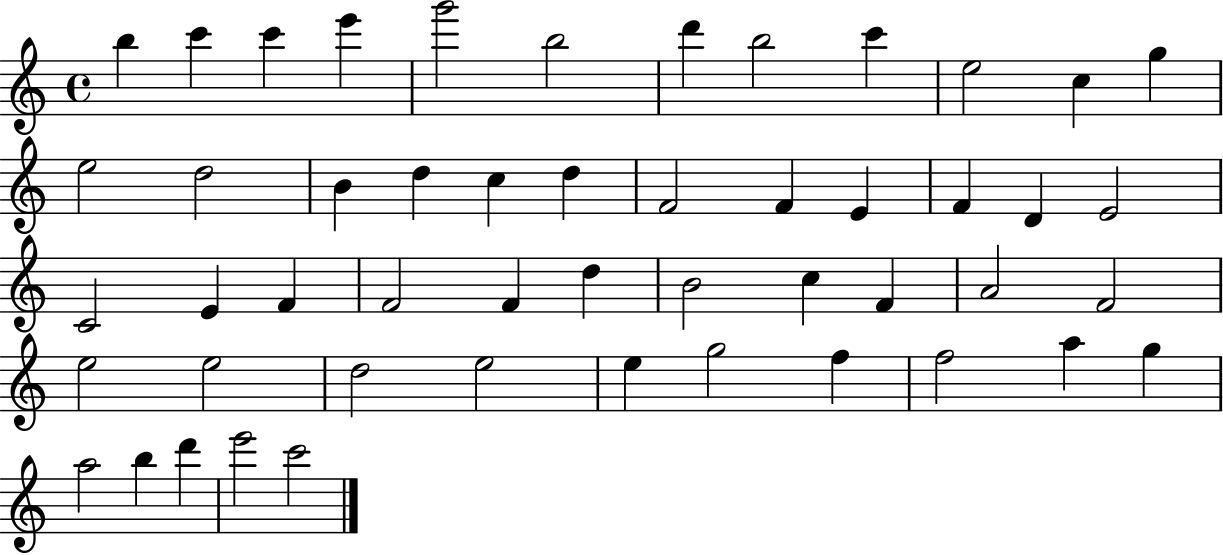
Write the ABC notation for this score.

X:1
T:
M:C
L:1/8
K:C
b2 c'2 c'2 e'2 | g'4 b4 | d'2 b4 c'2 | e4 c2 g2 |
e4 d4 | B2 d2 c2 d2 | F4 F2 E2 | F2 D2 E4 |
C4 E2 F2 | F4 F2 d2 | B4 c2 F2 | A4 F4 |
e4 e4 | d4 e4 | e2 g4 f2 | f4 a2 g2 |
a4 b2 d'2 | e'4 c'4 |]